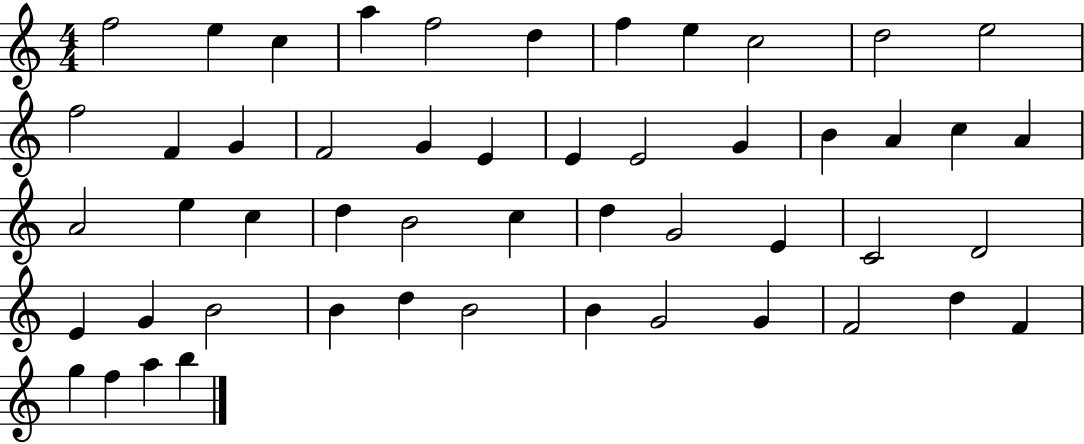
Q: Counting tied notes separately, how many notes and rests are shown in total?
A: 51